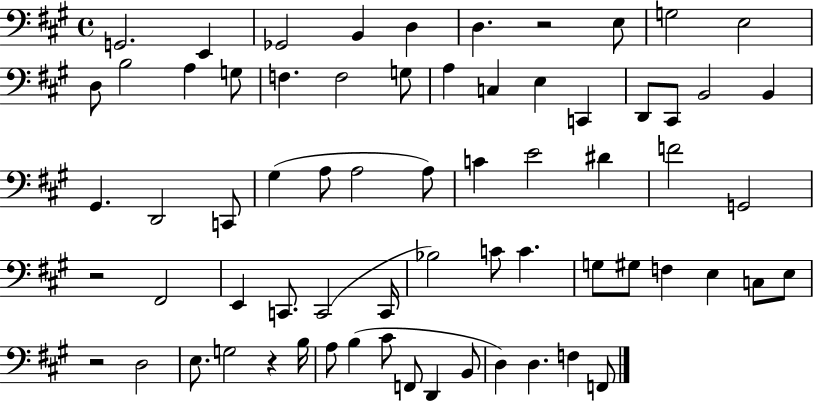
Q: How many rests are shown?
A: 4